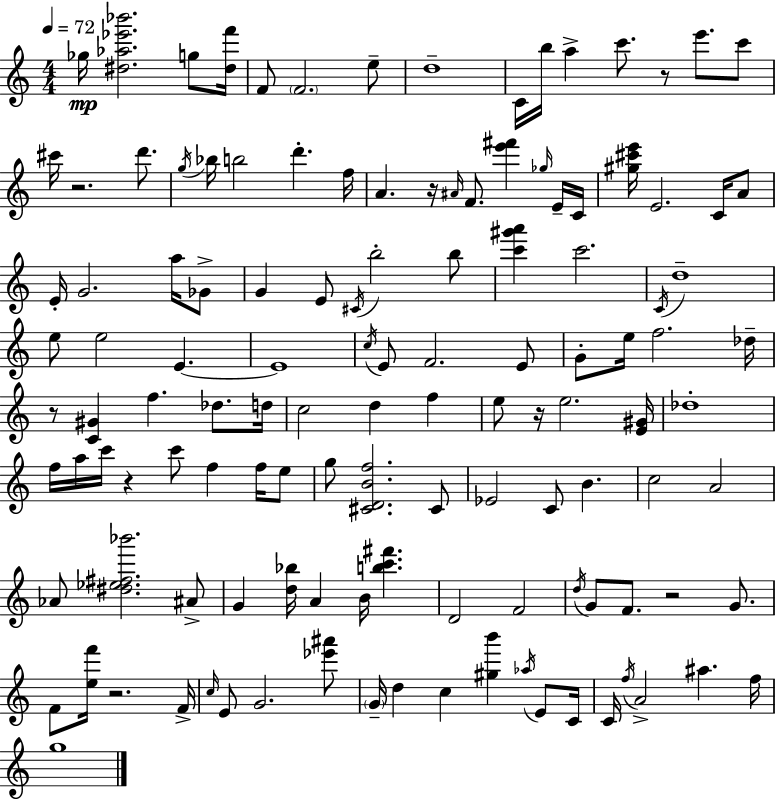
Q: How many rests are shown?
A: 8